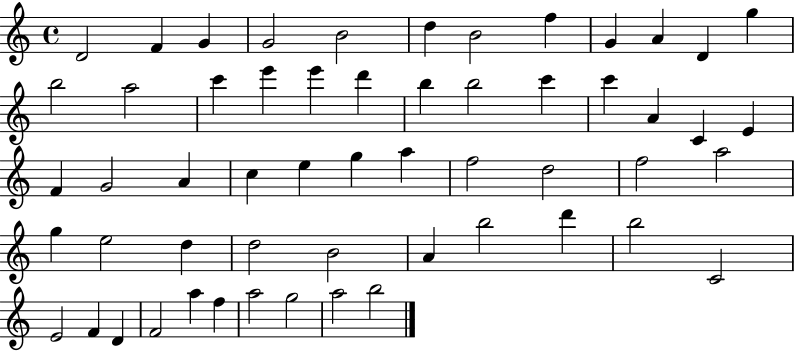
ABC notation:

X:1
T:
M:C
L:1/8
K:C
D4 F2 G2 | G4 B4 | d2 B4 f2 | G2 A2 D2 g2 |
b4 a4 | c'2 e'2 e'2 d'2 | b2 b4 c'2 | c'2 A2 C2 E2 |
F2 G4 A2 | c2 e2 g2 a2 | f4 d4 | f4 a4 |
g2 e4 d2 | d4 B4 | A2 b4 d'2 | b4 C4 |
E4 F2 D2 | F4 a2 f2 | a4 g4 | a4 b4 |]